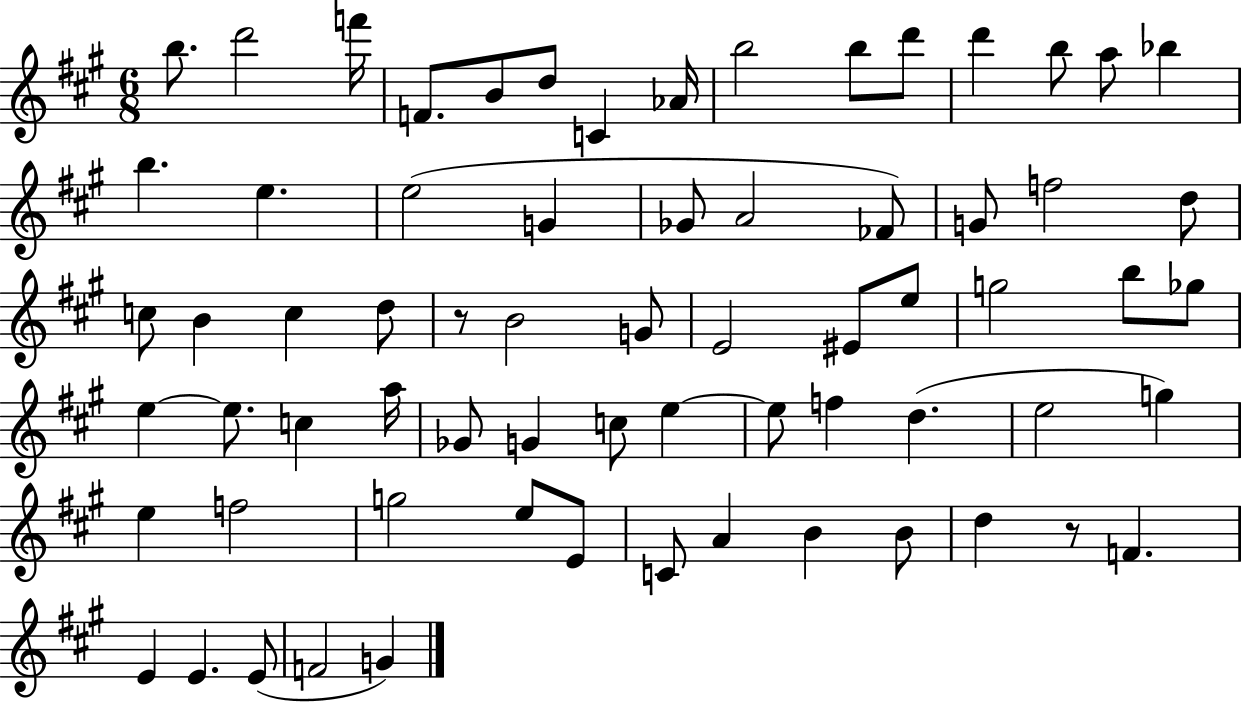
X:1
T:
M:6/8
L:1/8
K:A
b3/2 d'4 =f'/2 | =F3/2 B d =C2 _A/2 | b4 b d' | d'2 b a _b2 |
b3 e3 | (e4 =G2 | _G A4 _F) | =G =f4 d |
=c B2 =c2 d | z B4 =G | E4 ^E =e | =g4 b _g |
e2- e3/2 =c2 a/2 | _G =G2 =c e2- | e =f2 (d3 | e4 =g2) |
e2 =f4 | =g4 e E | =C A2 B2 B | d2 z =F3 |
E2 E3 (E | =F4 =G2) |]